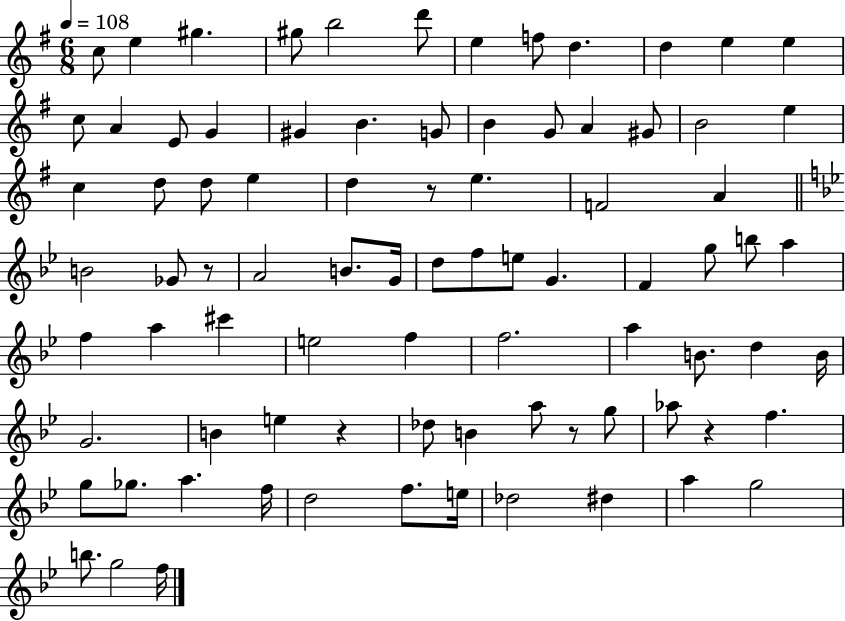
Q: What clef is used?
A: treble